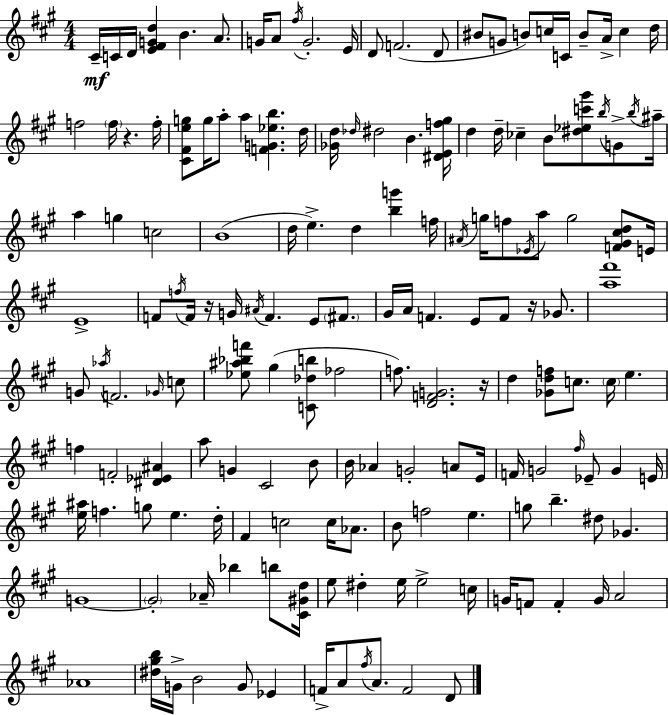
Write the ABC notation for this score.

X:1
T:
M:4/4
L:1/8
K:A
!mf!!tenuto!C/2 =C/2 D/2 [EF=Gd]2 B3 A3/2 | =G/2 A {/f/2} .=G6 E/2 | D (=F6 D | ^B =G =B) =c/2 =C/2 !tenuto!=B !accent!A/2 =c2 d/2 |
=f4 =f/2 z3 .=f/2 | [CFe=g] =g/2 .a a2 [=F=G_eb]3 d/2 | [_Gd]/2 {_d/2} ^d4 B3 [^DE=f^g]/2 | d2 !tenuto!d/2 !tenuto!_c2 B [^d_e=c'g'] {/b/2} !accent!=G {/b/2} !tenuto!^a/2 |
a2 =g2 =c4 | (B8 | d/2 !accent!e3) d2 [b=g']2 =f/2 | {/^A/2} =g/2 =f {/_E/2} =a =g4 [=F^Gcd] =E/2 |
!accent!E8 | =F {/=f/2} =F/2 z/2 =G/2 {/^A/2} =F3 E ^F3/2 | G/2 A/2 =F3 E =F z/2 _G3/2 | [af']8 |
=G {/_a/2} =F6 {_G/2} =c | [_e^a_b=f'] (g2 [=C_d=b] _f4 | =f3/2) [D=F=G]6 z/2 | d2 [_Gd=f] =c3/2 =c/2 e3 |
=f2 .=F4 [^D_E^A]2 | a =G2 C4 B | B/2 _A2 .=G4 =A E/2 | =F/2 =G4 {^f/2} !tenuto!_E =G2 =E/2 |
[e^a]/2 =f3 =g e3 .d/2 | F2 =c4 =c/2 _A3/2 | B =f4 e3 | =g !tenuto!b3 ^d _G3 |
=G8- | .=G4 !tenuto!_A/2 _b2 =b [C^Gd]/2 | e .^d2 e/2 !accent!e4 =c/2 | =G/2 =F .=F2 =G/2 A4 |
_A8 | [^dgb]/2 !accent!=G/2 B4 =G _E2 | !accent!=F/2 A {/^f/2} A3/2 =F4 D |]